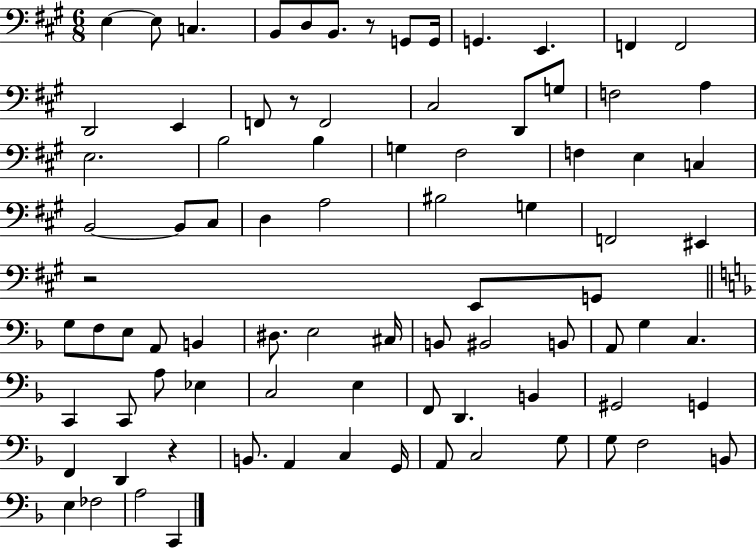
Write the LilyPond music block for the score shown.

{
  \clef bass
  \numericTimeSignature
  \time 6/8
  \key a \major
  e4~ e8 c4. | b,8 d8 b,8. r8 g,8 g,16 | g,4. e,4. | f,4 f,2 | \break d,2 e,4 | f,8 r8 f,2 | cis2 d,8 g8 | f2 a4 | \break e2. | b2 b4 | g4 fis2 | f4 e4 c4 | \break b,2~ b,8 cis8 | d4 a2 | bis2 g4 | f,2 eis,4 | \break r2 e,8 g,8 | \bar "||" \break \key f \major g8 f8 e8 a,8 b,4 | dis8. e2 cis16 | b,8 bis,2 b,8 | a,8 g4 c4. | \break c,4 c,8 a8 ees4 | c2 e4 | f,8 d,4. b,4 | gis,2 g,4 | \break f,4 d,4 r4 | b,8. a,4 c4 g,16 | a,8 c2 g8 | g8 f2 b,8 | \break e4 fes2 | a2 c,4 | \bar "|."
}